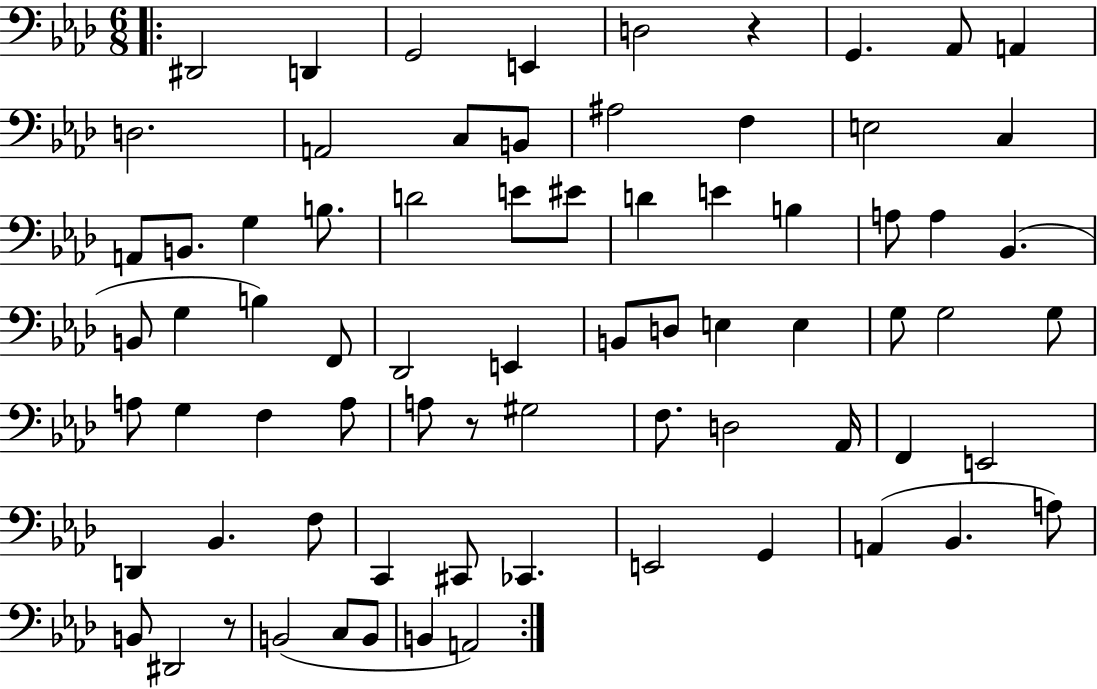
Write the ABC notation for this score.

X:1
T:
M:6/8
L:1/8
K:Ab clef=bass
|: ^D,,4 =D,,2 | G,,4 =E,,2 | =D,4 z2 | G,,3 A,, =A,,2 |
=D,6 | =A,,4 C, =B,, | ^A,4 F,2 | =E,4 C,2 |
=A,, =B,,3/2 G,2 =B,3/2 | =D4 =E ^E | =D2 =E2 =B,2 | =A, =A,2 (B,,3 |
=B,, G,2 =B,2) F,, | D,,4 =E,,2 | =B,, =D, =E,2 =E,2 | G, G,4 G, |
=A, G,2 F,2 =A, | =A, z ^G,4 | F,3/2 =D,4 A,,/2 | F,,2 =E,,4 |
=D,,2 B,,3 F, | C,,2 ^C,, _C,,3 | =E,,4 G,,2 | (=A,,2 B,,3 =A,) |
=B,, ^D,,4 z | (=B,,4 C, =B,, | =B,,2 =A,,4) :|